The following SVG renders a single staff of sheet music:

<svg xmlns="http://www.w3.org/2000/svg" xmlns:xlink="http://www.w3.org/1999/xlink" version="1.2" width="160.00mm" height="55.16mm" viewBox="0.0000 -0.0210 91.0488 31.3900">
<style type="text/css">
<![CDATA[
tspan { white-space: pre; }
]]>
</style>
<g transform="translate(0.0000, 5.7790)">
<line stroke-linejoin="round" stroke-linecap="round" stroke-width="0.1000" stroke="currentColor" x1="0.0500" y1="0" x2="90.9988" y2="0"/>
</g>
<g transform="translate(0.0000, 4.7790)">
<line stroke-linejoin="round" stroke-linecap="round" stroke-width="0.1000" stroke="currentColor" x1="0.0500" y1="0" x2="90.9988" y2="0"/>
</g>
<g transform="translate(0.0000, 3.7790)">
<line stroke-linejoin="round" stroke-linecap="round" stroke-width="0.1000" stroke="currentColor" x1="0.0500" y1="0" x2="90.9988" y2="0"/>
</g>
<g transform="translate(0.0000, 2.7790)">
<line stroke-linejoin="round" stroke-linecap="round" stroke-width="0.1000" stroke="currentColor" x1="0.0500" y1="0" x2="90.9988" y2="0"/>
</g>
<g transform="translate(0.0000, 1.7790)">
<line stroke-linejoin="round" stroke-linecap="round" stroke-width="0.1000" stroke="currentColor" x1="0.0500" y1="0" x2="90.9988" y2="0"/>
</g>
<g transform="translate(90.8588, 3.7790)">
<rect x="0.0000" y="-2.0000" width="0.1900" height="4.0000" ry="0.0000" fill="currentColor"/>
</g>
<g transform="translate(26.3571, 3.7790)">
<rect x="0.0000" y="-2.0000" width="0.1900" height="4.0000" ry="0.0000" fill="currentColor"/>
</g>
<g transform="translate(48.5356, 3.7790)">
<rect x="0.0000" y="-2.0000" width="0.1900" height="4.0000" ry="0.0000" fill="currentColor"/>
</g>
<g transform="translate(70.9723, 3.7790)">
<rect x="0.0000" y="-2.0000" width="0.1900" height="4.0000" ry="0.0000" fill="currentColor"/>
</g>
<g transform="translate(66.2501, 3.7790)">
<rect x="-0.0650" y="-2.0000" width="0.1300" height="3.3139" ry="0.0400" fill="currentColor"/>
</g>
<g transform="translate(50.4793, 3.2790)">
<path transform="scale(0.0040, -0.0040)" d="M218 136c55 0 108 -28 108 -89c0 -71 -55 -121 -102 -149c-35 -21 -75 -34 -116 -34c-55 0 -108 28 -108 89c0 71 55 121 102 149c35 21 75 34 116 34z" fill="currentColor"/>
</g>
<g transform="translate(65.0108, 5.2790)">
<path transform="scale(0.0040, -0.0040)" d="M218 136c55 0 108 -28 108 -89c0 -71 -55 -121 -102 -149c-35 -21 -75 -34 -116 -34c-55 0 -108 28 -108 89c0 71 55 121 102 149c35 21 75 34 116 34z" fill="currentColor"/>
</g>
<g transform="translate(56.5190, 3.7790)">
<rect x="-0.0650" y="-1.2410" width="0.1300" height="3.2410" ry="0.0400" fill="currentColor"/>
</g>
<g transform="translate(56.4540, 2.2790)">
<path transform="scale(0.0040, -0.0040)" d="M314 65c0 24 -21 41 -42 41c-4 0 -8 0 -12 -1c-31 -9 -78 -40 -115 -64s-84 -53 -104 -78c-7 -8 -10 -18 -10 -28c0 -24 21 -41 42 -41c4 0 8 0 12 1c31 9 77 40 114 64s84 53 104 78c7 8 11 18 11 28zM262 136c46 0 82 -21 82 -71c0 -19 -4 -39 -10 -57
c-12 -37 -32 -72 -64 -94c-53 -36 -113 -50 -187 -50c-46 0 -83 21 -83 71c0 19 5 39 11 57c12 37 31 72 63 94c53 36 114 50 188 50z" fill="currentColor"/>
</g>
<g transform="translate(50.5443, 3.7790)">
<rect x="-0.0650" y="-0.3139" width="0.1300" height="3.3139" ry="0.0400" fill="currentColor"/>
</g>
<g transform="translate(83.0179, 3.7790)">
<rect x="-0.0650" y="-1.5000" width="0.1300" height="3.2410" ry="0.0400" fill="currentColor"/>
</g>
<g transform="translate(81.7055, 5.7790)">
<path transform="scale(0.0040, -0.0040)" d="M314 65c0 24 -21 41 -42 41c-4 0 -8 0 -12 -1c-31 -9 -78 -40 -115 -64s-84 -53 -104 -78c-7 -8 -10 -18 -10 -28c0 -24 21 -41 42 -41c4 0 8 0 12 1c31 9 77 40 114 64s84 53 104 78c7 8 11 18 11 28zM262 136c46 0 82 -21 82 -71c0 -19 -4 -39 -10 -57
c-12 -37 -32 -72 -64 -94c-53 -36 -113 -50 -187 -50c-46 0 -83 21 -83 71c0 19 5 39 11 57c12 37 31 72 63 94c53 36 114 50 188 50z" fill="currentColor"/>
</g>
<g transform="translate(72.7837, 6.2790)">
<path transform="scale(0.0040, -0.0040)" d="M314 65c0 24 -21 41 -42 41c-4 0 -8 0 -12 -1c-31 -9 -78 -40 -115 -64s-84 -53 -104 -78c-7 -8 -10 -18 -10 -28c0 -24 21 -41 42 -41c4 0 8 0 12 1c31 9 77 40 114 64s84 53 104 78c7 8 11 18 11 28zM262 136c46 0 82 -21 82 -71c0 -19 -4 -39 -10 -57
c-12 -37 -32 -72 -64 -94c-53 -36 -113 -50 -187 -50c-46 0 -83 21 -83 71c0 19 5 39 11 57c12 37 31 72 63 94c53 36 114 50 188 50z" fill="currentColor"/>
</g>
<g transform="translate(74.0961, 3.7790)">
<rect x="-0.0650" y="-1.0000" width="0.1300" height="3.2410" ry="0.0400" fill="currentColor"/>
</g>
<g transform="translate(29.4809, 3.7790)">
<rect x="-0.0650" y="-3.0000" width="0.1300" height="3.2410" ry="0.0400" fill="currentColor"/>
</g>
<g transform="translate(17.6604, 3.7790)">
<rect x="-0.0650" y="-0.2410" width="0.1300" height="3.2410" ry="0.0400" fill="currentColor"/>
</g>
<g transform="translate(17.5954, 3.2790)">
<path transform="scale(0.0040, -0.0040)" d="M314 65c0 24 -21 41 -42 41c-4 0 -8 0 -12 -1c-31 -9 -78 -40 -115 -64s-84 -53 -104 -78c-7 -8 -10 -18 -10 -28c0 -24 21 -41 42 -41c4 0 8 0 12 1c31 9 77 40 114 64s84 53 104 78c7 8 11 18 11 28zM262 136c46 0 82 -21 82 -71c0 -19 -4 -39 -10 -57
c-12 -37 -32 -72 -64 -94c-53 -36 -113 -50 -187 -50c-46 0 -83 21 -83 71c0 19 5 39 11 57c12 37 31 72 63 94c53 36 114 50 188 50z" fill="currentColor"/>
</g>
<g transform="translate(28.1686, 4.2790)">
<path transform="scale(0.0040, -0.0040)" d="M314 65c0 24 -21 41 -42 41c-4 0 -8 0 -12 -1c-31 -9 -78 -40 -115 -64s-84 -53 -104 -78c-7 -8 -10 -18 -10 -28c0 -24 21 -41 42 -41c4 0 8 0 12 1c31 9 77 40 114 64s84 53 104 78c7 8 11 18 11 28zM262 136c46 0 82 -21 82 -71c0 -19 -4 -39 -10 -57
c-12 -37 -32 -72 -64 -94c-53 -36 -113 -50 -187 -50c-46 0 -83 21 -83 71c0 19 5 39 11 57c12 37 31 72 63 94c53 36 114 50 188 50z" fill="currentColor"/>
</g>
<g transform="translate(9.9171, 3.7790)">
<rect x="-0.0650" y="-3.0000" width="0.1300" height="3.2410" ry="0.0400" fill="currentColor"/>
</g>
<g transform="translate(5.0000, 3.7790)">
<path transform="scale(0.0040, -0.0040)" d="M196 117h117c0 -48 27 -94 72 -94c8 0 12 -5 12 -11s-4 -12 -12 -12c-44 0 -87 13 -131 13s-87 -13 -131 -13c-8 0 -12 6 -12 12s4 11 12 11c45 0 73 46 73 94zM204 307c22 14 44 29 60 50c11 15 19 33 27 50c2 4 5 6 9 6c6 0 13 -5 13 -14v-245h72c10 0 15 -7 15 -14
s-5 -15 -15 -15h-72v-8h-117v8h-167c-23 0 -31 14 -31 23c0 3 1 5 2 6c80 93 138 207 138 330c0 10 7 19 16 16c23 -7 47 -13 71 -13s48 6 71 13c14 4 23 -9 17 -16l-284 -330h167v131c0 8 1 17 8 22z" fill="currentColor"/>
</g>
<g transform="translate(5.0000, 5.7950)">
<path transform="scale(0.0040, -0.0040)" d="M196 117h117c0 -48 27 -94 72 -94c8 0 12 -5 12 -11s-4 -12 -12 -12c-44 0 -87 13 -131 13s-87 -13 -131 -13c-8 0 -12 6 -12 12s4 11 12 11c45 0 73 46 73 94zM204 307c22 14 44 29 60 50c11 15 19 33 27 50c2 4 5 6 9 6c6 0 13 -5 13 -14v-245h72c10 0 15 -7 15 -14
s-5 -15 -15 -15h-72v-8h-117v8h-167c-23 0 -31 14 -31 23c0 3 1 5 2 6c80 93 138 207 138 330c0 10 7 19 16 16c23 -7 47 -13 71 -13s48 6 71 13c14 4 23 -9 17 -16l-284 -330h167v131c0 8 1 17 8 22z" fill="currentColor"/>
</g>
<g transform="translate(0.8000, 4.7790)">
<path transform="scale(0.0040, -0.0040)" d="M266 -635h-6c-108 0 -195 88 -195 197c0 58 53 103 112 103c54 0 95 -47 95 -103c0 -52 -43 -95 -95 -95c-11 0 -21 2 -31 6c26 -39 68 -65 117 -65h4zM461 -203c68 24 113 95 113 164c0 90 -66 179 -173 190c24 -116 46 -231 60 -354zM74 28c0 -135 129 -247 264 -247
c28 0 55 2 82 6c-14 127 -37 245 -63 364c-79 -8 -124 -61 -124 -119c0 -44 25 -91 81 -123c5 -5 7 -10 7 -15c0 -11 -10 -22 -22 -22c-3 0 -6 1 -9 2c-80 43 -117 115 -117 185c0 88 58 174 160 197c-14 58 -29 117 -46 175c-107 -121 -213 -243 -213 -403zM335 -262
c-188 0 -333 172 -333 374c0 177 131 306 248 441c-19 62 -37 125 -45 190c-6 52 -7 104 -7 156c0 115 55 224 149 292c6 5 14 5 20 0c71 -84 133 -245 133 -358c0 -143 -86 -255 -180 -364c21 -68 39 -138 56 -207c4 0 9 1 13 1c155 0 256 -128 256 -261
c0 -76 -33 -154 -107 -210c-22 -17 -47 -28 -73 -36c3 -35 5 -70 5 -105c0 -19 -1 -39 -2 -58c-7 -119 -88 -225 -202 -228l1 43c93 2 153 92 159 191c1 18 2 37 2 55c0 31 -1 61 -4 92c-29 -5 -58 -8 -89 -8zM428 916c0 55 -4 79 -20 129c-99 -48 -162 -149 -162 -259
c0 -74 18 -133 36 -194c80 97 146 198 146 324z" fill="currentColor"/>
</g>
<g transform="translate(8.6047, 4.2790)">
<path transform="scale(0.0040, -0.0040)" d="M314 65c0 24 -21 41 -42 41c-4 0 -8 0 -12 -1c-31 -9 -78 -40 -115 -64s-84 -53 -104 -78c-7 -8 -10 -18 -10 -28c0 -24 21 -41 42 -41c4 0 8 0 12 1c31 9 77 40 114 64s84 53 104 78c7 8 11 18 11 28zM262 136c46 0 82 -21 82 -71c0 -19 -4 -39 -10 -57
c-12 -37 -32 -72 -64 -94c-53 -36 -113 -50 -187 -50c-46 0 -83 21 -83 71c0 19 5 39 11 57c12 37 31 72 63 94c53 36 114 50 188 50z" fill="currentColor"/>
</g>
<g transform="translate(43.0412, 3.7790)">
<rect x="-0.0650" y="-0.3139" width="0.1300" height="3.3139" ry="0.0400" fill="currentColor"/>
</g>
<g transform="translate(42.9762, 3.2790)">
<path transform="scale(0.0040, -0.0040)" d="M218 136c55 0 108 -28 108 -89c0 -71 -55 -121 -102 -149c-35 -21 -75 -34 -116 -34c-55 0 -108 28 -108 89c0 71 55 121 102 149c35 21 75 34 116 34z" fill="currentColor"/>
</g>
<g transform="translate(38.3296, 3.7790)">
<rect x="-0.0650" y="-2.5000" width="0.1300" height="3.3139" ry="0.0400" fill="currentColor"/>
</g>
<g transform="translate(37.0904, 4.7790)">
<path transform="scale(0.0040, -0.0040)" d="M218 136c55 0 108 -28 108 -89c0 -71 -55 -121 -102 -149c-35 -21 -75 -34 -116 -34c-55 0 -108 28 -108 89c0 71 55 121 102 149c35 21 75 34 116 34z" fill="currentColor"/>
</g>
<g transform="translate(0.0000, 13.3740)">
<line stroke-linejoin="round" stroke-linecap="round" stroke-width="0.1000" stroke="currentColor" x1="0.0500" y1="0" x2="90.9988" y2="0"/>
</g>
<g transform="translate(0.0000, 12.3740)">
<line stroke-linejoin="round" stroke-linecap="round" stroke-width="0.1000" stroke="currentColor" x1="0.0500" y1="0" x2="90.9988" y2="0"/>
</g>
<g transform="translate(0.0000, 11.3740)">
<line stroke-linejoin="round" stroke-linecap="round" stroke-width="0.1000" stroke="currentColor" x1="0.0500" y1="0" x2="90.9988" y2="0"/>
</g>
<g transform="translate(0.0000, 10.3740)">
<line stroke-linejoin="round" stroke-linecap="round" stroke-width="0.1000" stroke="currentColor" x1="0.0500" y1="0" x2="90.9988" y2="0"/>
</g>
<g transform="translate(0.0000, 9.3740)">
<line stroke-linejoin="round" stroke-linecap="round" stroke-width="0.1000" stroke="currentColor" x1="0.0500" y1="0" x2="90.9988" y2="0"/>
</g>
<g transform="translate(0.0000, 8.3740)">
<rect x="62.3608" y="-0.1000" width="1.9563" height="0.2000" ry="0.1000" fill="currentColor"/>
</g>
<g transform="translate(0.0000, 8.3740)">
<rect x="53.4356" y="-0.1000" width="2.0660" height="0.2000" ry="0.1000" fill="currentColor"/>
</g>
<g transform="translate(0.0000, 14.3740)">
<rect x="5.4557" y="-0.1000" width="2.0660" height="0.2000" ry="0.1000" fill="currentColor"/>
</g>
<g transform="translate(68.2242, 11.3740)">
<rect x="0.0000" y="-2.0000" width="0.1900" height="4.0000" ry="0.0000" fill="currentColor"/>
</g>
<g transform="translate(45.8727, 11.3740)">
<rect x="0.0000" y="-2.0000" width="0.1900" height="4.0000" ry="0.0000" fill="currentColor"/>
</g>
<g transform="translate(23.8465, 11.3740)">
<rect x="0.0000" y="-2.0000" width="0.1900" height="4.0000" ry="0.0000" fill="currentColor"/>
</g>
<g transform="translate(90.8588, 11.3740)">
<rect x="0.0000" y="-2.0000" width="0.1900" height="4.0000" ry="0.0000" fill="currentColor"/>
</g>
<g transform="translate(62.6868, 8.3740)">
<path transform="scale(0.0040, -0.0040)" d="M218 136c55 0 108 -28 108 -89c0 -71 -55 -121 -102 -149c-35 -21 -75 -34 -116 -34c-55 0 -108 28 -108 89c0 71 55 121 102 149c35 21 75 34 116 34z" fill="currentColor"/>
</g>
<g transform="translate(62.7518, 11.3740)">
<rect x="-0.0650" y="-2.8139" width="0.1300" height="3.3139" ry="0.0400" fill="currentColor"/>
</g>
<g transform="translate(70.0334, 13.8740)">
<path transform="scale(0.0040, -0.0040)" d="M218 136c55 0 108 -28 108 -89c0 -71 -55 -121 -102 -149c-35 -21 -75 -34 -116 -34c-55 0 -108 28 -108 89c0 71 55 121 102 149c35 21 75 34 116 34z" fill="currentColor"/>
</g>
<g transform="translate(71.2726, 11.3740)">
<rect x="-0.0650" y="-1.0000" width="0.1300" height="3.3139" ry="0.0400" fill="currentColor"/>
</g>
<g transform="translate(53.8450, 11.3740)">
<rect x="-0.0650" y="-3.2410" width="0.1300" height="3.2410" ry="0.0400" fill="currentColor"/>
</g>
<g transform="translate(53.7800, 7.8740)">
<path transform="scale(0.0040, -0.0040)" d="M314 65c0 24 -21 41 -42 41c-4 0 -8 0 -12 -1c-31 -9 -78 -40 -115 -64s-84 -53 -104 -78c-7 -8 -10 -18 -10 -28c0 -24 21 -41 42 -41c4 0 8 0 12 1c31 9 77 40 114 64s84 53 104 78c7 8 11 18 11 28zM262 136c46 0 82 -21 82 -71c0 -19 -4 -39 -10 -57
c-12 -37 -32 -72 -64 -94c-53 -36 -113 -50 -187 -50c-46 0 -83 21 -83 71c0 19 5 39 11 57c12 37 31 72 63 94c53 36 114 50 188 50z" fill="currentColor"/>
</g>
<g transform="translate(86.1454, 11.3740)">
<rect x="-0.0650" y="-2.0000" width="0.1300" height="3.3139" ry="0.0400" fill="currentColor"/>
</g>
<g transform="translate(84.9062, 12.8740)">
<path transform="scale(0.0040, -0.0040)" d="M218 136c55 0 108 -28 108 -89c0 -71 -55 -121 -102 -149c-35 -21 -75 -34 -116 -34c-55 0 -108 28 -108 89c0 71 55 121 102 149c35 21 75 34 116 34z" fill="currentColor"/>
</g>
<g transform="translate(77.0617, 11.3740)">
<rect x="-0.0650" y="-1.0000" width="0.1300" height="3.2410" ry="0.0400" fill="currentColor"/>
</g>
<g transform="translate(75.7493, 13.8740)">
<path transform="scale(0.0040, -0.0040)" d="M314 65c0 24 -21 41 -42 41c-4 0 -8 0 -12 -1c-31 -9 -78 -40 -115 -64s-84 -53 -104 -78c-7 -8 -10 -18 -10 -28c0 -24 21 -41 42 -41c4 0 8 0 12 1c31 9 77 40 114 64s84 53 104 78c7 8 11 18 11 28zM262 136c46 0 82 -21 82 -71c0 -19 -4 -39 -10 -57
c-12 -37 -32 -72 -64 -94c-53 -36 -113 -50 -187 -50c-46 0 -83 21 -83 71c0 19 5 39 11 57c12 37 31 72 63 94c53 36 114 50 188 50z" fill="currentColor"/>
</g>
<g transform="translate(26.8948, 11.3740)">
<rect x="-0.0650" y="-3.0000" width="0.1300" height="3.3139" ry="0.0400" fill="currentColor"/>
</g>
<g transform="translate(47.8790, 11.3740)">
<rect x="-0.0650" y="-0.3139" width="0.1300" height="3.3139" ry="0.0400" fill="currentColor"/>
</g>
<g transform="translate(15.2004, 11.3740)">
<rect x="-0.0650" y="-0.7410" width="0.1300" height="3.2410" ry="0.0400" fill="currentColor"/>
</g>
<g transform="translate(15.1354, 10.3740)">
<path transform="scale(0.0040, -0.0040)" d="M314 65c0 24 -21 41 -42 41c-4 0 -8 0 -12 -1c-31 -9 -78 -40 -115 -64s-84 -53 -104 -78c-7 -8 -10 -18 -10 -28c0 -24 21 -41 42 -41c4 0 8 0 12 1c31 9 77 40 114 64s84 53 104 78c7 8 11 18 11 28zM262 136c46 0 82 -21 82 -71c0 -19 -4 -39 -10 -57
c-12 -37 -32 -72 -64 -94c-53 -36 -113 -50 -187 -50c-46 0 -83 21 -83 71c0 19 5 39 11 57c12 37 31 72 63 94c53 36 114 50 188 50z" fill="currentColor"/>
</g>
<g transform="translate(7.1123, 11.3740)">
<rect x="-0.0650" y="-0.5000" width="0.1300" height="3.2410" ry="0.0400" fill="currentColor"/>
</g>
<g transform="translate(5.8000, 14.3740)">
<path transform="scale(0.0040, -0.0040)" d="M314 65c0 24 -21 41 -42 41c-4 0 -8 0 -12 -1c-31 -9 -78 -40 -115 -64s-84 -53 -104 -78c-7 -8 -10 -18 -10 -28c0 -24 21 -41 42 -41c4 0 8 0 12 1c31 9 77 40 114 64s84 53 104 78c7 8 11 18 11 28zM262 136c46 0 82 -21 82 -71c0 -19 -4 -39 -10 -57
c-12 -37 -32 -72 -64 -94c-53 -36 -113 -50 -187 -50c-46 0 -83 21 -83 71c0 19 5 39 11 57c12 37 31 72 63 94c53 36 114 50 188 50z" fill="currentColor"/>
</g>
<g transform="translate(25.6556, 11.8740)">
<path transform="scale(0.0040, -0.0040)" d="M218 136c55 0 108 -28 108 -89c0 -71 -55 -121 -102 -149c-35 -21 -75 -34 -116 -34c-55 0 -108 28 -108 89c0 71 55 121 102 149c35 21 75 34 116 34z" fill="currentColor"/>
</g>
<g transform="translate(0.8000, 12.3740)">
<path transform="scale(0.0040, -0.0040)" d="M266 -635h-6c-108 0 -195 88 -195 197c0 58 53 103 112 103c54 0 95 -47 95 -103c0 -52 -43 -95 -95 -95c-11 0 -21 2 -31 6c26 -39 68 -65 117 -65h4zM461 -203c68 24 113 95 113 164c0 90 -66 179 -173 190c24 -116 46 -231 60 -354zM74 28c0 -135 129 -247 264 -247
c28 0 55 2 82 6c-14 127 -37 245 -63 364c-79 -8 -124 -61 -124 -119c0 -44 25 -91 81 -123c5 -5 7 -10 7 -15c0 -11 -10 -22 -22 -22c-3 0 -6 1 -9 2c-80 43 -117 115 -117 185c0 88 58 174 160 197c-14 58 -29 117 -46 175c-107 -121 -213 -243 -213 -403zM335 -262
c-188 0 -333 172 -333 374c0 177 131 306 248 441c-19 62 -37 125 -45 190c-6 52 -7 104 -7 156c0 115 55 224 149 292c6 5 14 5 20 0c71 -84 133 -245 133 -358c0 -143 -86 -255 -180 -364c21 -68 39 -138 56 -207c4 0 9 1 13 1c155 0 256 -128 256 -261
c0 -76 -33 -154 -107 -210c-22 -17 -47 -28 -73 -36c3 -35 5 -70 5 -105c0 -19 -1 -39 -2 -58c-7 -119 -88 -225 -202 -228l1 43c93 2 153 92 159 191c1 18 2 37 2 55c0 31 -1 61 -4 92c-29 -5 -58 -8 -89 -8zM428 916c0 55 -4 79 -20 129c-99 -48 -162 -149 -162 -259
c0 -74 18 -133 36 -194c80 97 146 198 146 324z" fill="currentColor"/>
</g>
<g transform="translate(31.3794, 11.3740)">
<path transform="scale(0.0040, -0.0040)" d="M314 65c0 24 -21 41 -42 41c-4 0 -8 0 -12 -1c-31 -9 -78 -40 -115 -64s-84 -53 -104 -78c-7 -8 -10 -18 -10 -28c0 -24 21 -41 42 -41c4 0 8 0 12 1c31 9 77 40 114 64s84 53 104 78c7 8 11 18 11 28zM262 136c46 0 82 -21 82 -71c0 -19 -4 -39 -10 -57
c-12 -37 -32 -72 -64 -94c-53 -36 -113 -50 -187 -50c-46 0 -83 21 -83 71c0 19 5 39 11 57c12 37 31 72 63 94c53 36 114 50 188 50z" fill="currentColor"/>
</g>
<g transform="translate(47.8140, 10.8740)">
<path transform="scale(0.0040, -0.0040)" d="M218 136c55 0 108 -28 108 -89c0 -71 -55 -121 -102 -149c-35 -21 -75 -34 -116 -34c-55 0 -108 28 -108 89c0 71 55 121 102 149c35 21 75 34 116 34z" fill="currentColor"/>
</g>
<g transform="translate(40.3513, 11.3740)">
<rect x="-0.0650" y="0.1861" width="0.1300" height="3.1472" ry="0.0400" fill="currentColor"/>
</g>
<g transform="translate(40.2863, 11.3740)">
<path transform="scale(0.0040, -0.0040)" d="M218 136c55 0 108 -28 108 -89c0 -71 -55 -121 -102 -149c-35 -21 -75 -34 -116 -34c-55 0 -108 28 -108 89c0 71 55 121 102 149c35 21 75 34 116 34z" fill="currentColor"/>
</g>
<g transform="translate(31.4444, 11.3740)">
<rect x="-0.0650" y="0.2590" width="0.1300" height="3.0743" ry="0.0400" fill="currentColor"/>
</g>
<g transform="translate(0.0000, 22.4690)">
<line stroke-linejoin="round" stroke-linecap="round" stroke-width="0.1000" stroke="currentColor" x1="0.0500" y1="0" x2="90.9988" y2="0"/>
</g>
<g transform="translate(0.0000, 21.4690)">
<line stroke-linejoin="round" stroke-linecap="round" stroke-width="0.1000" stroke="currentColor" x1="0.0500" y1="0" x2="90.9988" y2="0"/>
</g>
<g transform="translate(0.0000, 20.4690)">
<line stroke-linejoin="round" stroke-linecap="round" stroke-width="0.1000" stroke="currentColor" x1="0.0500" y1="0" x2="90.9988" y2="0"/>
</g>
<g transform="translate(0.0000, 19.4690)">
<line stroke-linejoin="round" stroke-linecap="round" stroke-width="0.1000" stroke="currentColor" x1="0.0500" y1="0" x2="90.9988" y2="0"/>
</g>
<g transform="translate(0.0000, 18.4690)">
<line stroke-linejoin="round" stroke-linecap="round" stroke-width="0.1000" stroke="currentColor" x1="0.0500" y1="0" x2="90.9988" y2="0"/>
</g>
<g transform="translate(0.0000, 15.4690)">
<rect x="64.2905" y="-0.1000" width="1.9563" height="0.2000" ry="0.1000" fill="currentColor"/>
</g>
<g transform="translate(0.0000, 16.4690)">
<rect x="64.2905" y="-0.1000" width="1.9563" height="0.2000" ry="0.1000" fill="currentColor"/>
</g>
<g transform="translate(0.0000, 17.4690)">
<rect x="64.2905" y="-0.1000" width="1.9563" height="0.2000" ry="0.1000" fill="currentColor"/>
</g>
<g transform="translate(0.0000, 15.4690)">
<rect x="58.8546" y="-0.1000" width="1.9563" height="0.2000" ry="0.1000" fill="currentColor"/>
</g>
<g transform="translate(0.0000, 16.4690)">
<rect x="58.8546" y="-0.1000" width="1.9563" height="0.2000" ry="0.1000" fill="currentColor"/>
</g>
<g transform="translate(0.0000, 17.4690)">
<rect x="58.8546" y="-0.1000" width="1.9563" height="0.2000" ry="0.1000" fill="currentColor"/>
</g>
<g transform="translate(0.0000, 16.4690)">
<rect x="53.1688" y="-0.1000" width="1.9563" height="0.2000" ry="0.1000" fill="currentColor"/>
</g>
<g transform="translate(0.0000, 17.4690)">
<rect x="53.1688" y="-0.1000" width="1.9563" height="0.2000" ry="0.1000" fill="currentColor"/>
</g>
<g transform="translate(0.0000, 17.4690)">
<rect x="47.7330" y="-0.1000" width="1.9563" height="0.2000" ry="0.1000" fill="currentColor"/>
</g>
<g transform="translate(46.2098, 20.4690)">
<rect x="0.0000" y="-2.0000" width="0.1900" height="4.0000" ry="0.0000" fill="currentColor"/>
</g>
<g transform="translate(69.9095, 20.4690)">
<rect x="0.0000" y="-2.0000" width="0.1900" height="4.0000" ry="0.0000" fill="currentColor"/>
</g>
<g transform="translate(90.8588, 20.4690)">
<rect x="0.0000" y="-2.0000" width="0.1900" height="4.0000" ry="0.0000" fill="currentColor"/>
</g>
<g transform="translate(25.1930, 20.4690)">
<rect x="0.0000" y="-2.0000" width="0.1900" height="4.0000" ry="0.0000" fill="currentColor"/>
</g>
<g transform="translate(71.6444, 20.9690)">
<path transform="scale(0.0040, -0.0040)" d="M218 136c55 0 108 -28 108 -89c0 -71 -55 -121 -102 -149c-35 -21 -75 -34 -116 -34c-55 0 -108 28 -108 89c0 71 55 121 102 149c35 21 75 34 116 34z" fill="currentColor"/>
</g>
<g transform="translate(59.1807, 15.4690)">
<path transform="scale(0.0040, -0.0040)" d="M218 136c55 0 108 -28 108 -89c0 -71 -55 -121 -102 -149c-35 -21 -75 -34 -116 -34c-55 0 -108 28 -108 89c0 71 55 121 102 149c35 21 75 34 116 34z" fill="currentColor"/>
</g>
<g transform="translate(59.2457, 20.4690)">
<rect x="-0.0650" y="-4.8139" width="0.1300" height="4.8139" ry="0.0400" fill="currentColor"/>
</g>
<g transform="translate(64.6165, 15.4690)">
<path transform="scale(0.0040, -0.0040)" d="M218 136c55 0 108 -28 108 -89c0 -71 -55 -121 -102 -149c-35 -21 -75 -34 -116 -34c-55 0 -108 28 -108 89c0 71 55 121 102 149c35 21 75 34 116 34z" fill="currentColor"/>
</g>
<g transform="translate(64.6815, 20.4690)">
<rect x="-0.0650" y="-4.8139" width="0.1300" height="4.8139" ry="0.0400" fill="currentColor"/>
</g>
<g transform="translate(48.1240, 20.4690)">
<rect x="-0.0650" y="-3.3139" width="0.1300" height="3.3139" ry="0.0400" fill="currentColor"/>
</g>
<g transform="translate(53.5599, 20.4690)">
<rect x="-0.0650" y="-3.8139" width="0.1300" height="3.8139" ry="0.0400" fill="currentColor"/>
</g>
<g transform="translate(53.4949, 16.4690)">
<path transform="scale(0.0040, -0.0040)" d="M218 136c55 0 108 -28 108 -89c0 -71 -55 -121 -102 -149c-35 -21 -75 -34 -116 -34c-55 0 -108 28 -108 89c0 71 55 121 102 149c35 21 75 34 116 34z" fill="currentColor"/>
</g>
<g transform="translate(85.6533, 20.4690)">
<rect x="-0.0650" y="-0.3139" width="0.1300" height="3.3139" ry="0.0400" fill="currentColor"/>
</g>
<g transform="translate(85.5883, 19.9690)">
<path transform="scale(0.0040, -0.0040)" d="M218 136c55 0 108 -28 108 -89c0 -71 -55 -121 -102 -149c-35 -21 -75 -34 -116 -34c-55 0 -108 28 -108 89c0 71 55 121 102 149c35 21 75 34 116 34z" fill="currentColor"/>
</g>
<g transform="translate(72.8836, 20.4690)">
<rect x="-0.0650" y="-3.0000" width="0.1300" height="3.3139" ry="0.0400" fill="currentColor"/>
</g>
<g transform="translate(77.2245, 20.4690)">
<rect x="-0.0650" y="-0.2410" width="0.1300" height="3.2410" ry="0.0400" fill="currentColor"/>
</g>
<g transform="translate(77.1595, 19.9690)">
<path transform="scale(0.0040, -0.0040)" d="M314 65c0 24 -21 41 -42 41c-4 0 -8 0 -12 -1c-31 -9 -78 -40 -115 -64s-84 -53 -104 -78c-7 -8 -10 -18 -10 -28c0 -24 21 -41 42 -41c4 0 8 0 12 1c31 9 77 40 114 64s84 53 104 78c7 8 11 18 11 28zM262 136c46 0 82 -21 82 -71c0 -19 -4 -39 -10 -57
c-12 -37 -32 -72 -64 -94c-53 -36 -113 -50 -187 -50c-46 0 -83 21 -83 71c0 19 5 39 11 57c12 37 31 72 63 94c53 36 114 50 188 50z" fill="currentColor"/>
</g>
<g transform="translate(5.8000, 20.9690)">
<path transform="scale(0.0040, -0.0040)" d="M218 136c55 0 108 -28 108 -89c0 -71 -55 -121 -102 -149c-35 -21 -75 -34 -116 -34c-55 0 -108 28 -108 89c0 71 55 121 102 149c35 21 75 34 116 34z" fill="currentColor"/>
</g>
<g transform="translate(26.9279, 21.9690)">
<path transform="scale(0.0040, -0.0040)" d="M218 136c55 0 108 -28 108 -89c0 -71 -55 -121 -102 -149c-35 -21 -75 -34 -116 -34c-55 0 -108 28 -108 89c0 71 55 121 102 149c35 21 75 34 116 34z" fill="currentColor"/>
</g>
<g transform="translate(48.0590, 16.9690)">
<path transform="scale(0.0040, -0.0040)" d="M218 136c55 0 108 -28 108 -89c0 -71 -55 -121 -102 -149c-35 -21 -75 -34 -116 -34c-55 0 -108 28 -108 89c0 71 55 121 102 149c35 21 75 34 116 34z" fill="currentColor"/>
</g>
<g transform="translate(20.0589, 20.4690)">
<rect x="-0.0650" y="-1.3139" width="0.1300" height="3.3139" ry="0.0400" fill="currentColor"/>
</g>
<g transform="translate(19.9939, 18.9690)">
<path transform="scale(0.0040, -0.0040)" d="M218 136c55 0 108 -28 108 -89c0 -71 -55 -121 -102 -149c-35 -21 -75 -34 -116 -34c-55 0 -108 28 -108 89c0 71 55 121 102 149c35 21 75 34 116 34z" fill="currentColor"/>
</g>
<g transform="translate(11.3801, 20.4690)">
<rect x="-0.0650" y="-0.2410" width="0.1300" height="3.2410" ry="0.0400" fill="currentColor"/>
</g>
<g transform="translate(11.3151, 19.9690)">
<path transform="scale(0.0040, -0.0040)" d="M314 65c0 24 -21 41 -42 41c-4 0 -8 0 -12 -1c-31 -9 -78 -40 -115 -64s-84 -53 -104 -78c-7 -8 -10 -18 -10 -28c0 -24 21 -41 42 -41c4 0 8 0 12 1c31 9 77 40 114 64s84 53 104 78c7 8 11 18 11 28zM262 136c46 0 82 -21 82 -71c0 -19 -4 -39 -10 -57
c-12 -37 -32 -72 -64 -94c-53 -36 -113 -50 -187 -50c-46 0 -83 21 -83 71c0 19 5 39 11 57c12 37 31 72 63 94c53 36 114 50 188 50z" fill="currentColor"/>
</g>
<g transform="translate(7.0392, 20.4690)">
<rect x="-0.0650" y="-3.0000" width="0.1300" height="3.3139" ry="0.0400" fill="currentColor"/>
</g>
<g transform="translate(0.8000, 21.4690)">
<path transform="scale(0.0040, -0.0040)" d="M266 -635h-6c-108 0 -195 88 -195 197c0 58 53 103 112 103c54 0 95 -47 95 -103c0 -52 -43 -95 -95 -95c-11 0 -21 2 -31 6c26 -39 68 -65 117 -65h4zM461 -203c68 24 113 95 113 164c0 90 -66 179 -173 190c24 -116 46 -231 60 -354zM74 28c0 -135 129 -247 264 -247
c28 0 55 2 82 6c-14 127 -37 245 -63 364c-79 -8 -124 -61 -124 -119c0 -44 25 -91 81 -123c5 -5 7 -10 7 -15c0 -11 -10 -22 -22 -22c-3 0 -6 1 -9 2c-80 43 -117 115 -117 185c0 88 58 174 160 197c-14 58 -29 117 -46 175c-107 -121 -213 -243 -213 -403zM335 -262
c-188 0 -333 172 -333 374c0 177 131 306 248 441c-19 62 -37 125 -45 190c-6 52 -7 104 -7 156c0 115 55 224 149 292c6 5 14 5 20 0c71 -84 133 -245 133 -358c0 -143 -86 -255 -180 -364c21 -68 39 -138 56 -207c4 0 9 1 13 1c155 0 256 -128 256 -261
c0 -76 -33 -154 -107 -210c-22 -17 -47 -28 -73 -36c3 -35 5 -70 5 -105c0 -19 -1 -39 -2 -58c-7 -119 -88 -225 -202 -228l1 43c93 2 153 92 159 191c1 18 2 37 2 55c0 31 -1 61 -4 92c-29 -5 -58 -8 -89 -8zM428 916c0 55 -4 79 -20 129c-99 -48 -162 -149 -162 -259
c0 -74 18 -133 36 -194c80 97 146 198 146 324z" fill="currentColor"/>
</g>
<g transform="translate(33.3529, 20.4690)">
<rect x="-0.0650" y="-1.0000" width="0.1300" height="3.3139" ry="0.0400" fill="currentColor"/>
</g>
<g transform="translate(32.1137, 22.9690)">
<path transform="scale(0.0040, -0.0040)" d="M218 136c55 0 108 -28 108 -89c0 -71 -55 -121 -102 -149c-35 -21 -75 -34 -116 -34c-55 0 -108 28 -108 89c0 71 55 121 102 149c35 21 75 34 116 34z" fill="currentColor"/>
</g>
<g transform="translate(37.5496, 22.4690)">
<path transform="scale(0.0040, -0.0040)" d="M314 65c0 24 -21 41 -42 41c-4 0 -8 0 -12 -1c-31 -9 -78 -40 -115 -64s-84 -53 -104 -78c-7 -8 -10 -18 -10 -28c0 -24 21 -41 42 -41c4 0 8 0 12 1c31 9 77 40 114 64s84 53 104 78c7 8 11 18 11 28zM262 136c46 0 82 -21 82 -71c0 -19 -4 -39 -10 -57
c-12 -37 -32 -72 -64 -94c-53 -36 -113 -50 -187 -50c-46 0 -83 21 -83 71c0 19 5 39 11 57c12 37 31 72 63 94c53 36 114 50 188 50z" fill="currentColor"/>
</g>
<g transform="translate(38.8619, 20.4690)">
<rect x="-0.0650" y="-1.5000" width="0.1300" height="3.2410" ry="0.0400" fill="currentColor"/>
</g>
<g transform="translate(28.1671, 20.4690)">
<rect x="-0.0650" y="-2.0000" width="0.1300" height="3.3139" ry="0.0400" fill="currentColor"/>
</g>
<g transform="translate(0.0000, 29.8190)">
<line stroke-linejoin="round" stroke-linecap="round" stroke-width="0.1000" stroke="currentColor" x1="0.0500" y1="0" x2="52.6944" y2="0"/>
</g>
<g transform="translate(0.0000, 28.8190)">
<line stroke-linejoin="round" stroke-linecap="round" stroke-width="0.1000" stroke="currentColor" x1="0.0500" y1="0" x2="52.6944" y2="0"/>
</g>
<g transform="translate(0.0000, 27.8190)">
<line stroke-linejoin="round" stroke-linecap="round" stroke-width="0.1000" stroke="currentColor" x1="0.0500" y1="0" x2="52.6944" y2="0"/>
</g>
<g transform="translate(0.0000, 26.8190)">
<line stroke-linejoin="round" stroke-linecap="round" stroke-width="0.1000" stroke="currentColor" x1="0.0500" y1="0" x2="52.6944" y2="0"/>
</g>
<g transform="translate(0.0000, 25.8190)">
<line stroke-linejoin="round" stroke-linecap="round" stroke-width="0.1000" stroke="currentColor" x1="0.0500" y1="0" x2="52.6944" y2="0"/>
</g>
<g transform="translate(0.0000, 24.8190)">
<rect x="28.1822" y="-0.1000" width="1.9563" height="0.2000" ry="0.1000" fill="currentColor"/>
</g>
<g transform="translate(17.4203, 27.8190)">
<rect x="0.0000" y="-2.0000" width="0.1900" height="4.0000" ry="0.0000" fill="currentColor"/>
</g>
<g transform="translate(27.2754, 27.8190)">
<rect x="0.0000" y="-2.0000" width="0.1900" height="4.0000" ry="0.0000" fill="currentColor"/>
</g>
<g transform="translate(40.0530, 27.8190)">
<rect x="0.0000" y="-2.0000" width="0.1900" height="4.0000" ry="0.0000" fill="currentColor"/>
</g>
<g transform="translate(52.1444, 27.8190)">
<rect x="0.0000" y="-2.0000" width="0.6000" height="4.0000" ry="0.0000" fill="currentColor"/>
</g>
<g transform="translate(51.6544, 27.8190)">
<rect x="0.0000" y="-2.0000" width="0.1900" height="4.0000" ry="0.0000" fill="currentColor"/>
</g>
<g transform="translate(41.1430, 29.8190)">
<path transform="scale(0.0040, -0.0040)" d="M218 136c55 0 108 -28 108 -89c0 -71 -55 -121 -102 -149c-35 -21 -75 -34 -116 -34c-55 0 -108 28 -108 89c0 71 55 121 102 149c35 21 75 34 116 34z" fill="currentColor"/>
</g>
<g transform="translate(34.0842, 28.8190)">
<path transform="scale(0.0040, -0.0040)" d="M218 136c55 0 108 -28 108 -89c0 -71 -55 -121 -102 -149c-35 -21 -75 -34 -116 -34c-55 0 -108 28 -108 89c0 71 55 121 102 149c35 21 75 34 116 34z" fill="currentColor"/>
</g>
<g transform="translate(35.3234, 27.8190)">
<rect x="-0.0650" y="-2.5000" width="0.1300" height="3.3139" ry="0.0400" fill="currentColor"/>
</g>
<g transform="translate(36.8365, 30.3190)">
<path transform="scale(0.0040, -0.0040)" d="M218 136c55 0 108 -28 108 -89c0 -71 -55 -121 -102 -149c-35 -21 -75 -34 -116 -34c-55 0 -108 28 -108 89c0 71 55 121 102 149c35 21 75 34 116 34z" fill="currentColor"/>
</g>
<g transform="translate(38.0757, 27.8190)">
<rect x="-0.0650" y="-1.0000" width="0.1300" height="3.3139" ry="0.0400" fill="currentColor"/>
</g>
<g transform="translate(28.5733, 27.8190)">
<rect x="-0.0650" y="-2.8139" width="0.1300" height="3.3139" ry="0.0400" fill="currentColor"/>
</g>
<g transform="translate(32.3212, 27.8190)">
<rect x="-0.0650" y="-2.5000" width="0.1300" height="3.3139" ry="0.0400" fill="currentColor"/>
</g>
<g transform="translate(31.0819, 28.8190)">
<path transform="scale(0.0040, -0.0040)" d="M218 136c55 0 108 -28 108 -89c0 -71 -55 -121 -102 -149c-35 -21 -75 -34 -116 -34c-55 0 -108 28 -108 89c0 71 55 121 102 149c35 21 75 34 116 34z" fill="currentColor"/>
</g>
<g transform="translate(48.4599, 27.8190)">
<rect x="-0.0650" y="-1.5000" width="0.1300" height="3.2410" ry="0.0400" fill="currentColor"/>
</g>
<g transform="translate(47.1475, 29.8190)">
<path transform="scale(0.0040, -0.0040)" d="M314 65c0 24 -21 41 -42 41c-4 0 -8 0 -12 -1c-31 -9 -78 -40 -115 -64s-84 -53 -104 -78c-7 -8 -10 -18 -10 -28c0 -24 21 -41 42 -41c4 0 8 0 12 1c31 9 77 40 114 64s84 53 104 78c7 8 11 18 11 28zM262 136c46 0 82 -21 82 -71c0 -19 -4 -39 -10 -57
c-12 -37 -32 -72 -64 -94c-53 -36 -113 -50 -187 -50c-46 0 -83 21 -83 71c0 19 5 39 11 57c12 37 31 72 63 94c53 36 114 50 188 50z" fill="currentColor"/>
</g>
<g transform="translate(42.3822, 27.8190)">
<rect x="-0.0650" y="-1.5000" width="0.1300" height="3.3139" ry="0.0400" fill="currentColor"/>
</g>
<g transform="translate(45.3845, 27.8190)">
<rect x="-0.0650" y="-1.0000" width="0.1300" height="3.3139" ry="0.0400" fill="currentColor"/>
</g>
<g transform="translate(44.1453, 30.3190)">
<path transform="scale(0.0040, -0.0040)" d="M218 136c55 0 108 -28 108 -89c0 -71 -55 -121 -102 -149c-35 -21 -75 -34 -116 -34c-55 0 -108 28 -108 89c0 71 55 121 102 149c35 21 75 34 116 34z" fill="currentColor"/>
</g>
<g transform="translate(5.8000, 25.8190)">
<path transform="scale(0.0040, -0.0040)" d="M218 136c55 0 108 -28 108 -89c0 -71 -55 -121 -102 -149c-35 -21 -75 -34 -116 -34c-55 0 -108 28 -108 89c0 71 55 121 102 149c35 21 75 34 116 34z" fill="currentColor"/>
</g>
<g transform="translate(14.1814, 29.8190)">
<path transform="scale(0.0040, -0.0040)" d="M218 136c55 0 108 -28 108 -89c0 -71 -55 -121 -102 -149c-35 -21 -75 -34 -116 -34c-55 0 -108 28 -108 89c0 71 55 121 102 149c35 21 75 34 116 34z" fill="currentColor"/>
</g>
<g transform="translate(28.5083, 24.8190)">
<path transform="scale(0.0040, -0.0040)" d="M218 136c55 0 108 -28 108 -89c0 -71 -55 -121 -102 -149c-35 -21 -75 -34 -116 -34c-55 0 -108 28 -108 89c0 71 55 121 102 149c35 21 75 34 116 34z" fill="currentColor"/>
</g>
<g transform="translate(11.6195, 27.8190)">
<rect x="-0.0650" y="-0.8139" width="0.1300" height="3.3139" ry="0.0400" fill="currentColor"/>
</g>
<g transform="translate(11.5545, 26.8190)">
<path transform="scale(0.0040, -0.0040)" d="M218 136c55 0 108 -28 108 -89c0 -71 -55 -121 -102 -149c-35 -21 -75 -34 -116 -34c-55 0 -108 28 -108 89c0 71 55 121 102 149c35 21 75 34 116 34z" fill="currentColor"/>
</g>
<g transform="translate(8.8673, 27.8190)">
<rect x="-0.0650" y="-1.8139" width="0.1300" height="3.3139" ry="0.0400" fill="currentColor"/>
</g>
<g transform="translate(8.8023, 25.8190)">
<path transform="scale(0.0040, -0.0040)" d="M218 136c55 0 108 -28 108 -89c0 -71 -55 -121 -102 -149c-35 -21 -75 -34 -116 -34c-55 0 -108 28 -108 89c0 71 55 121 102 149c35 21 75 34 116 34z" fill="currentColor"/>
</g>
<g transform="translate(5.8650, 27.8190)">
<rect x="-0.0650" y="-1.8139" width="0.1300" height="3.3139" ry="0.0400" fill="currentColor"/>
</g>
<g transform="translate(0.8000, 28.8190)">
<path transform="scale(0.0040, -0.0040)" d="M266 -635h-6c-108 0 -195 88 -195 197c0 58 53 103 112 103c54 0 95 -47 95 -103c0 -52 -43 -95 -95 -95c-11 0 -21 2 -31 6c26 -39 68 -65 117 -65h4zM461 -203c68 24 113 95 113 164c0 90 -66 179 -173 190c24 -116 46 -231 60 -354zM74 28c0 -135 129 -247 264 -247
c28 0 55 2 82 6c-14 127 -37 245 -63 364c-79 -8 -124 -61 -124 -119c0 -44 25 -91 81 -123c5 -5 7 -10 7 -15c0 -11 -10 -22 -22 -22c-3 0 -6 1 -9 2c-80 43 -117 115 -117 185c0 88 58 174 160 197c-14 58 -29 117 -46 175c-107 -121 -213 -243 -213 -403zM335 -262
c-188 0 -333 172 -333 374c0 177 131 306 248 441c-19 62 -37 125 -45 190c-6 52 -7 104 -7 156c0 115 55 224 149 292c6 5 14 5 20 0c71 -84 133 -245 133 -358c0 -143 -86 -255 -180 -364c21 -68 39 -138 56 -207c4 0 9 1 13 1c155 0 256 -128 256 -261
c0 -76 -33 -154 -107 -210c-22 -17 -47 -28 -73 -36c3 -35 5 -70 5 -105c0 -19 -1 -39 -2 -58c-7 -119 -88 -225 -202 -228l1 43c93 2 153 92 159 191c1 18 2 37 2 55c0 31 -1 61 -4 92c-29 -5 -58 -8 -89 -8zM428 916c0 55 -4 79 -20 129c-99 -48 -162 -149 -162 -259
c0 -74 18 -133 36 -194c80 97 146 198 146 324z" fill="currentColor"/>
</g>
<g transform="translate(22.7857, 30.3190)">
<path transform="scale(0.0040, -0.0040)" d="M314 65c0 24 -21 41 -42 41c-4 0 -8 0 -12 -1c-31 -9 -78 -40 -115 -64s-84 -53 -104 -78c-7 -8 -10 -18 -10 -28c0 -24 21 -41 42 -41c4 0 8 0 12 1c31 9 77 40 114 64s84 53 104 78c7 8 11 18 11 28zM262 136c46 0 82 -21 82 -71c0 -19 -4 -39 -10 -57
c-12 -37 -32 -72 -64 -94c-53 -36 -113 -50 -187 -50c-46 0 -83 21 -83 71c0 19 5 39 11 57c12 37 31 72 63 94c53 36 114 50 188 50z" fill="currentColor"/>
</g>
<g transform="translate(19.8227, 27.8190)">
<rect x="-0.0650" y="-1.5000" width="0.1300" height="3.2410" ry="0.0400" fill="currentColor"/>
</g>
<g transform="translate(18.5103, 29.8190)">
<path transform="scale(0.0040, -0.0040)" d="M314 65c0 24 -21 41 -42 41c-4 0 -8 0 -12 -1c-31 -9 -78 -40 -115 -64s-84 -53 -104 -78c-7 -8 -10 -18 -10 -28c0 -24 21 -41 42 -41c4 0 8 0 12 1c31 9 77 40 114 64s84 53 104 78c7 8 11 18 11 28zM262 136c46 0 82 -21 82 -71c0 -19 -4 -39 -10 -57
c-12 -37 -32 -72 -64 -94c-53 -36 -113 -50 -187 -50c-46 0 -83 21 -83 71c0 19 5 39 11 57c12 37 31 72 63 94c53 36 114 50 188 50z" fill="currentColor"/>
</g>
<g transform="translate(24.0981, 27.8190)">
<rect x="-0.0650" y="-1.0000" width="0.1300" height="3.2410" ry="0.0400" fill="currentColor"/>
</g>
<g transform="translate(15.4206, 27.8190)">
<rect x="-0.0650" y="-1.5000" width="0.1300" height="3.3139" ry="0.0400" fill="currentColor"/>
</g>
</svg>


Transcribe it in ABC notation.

X:1
T:
M:4/4
L:1/8
K:C
A4 c4 | A4 G2 c2 | c2 e4 F2 | D4 E4 |
C4 d4 | A2 B4 B2 | c2 b4 a2 | D2 D4 F2 |
A2 c4 e2 | F2 D2 E4 | b2 c'2 e'2 e'2 | A2 c4 c2 |
f2 f2 d2 E2 | E4 D4 | a2 G2 G2 D2 | E2 D2 E4 |]